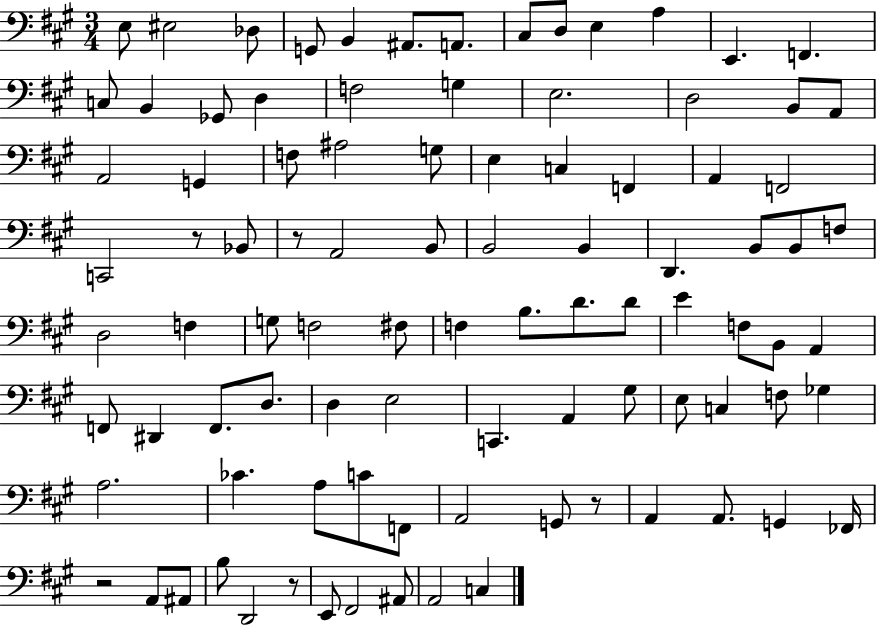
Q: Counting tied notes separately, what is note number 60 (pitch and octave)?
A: D3